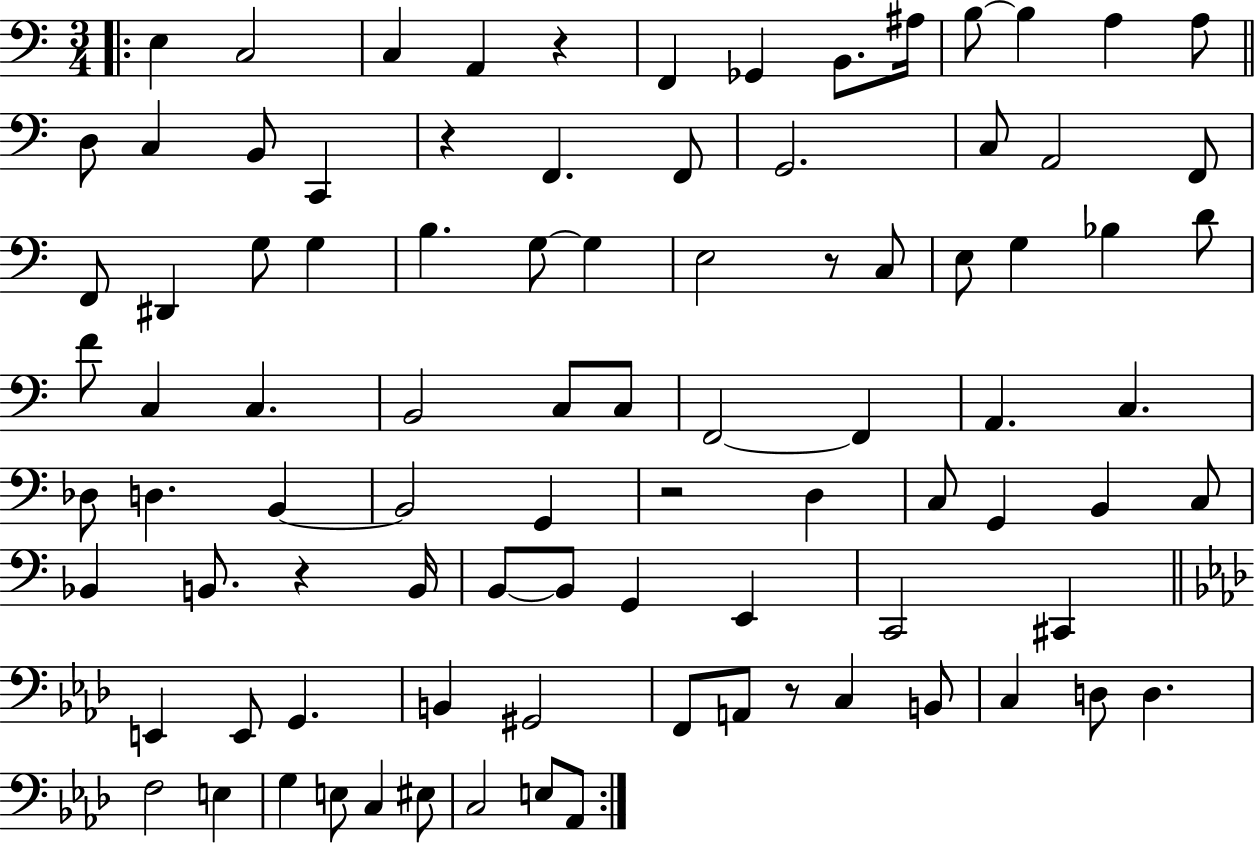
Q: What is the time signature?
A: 3/4